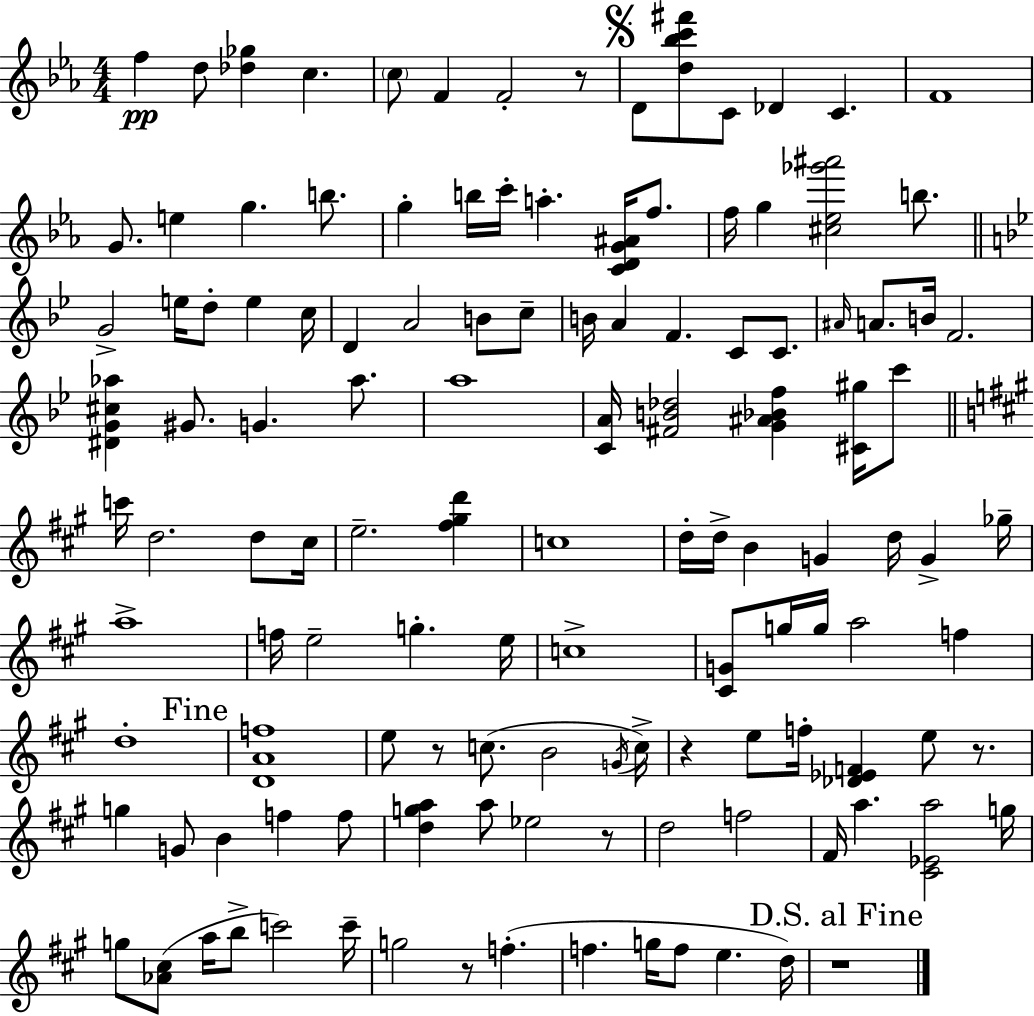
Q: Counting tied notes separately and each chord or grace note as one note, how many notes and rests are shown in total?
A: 125